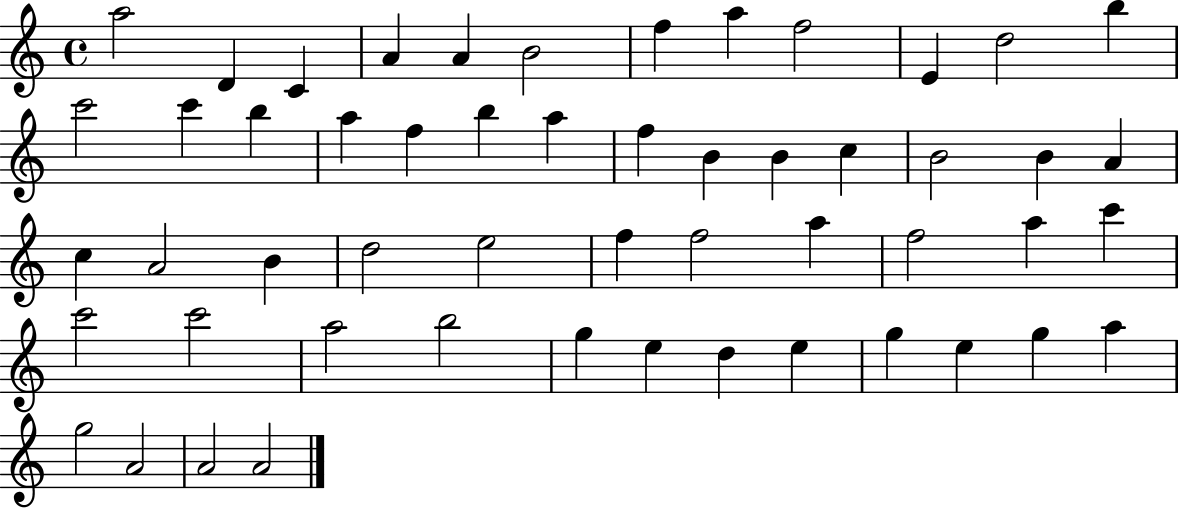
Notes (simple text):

A5/h D4/q C4/q A4/q A4/q B4/h F5/q A5/q F5/h E4/q D5/h B5/q C6/h C6/q B5/q A5/q F5/q B5/q A5/q F5/q B4/q B4/q C5/q B4/h B4/q A4/q C5/q A4/h B4/q D5/h E5/h F5/q F5/h A5/q F5/h A5/q C6/q C6/h C6/h A5/h B5/h G5/q E5/q D5/q E5/q G5/q E5/q G5/q A5/q G5/h A4/h A4/h A4/h